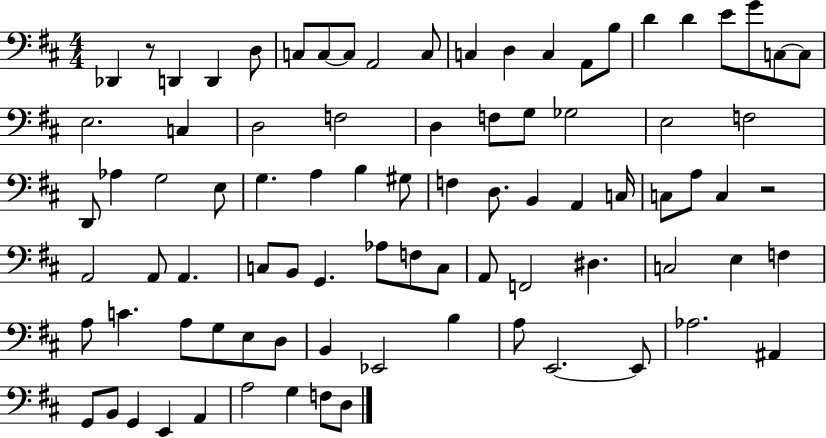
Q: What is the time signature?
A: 4/4